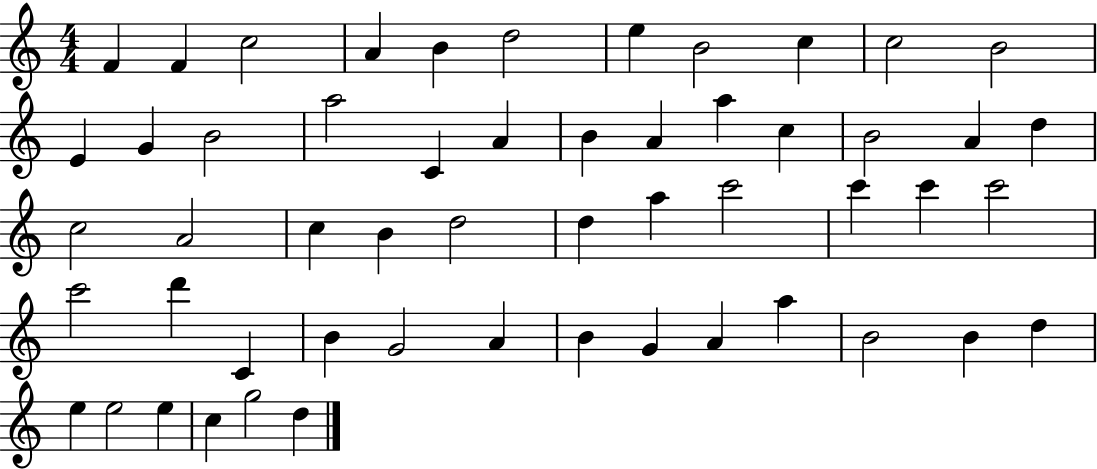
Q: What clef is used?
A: treble